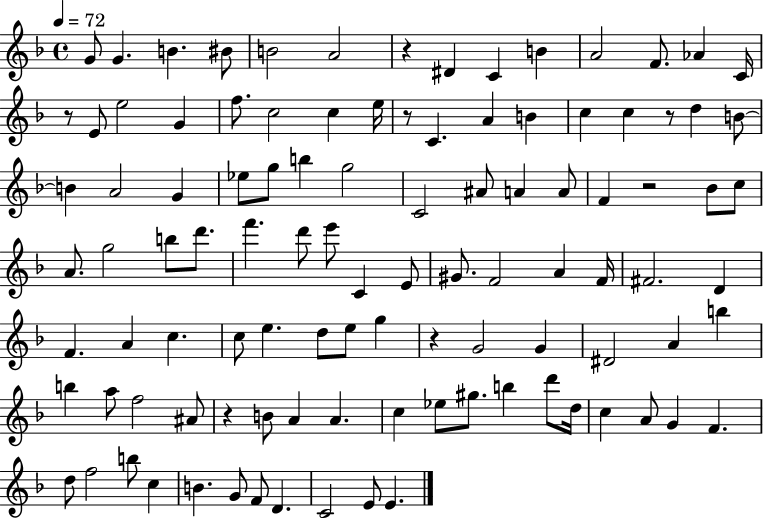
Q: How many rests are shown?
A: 7